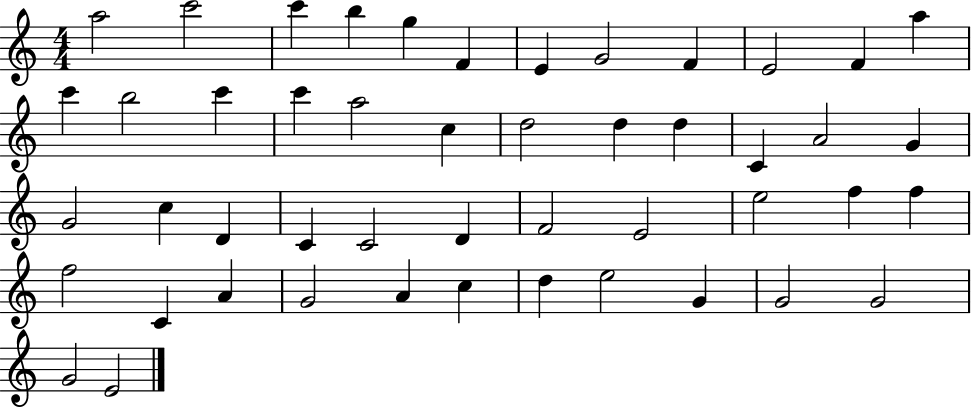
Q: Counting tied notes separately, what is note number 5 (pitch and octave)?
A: G5